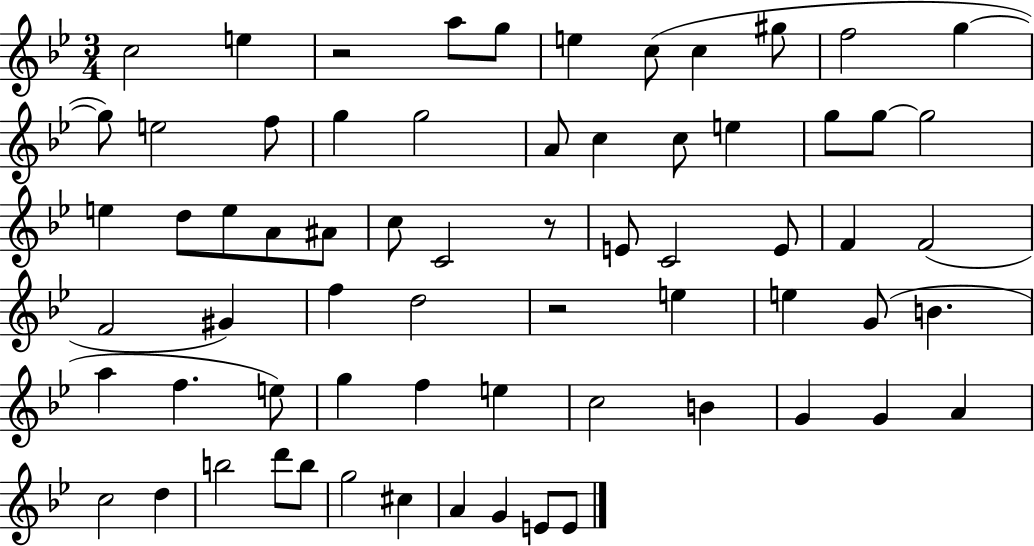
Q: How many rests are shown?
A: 3